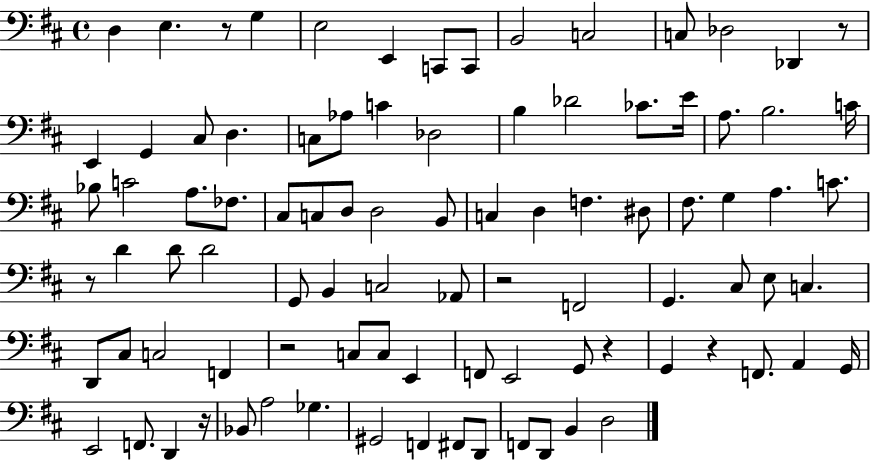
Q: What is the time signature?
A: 4/4